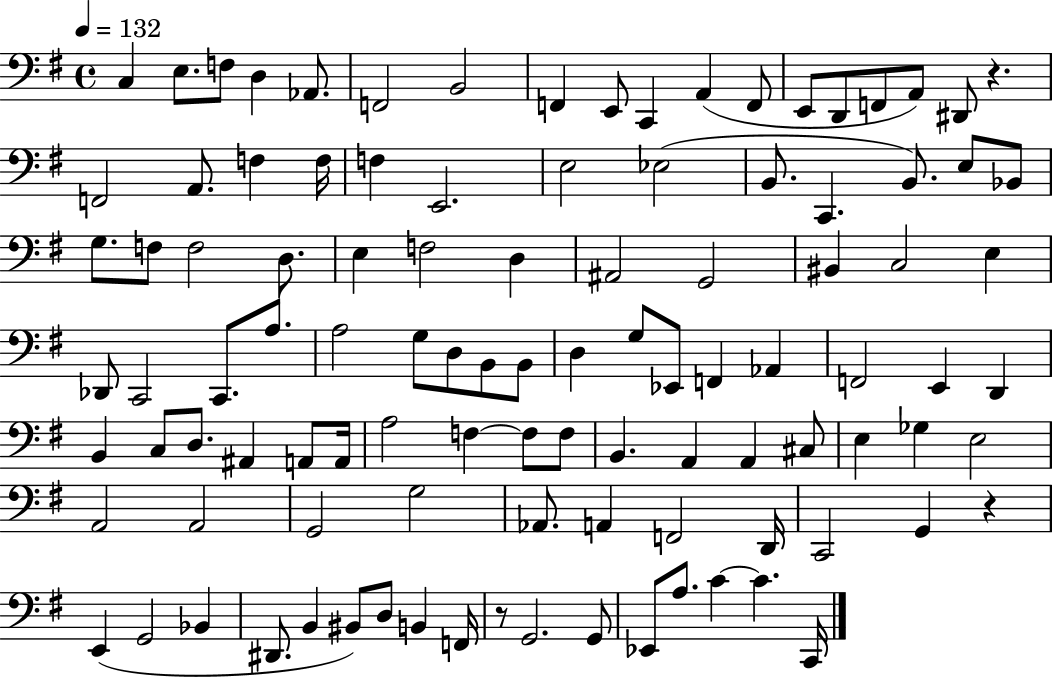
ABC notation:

X:1
T:
M:C
L:1/8
Q:1/4=132
K:G clef=bass
C,2 E,3/2 =F, D,2 _A,,3/2 | =F,,4 B,,4 | =F,,2 E,, C,,2 (A,,2 =F,, | E,, D,, =F,, A,,) ^D,, z3 |
=F,,4 A,,3/2 =F,2 =F,/2 | =F,2 E,,6 | E,4 (_E,4 | B,,3/2 C,,3 B,,3/2) E, _B,, |
G,3/2 =F, =F,4 D,3/2 | E,2 =F,4 D,2 | ^A,,4 G,,4 | ^B,,2 C,4 E,2 |
_D,, C,,4 C,,3/2 A,3/2 | A,4 G, D, B,, B,, | D,2 G, _E,, =F,,2 _A,,2 | =F,,4 E,,2 D,,2 |
B,,2 C, D,3/2 ^A,,2 =A,, =A,,/2 | A,4 =F,2- =F, =F, | B,,3 A,,2 A,,2 ^C, | E,2 _G,2 E,4 |
A,,4 A,,4 | G,,4 G,4 | _A,,3/2 =A,,2 =F,,4 D,,/2 | C,,4 G,,2 z2 |
(E,,2 G,,4 _B,,2 | ^D,,3/2 B,,2 ^B,,) =D, =B,,2 =F,,/2 | z G,,6 G,, | _E,, A,3/2 C2- C3 C,,/2 |]